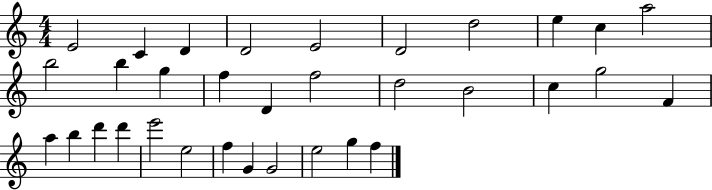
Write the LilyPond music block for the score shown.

{
  \clef treble
  \numericTimeSignature
  \time 4/4
  \key c \major
  e'2 c'4 d'4 | d'2 e'2 | d'2 d''2 | e''4 c''4 a''2 | \break b''2 b''4 g''4 | f''4 d'4 f''2 | d''2 b'2 | c''4 g''2 f'4 | \break a''4 b''4 d'''4 d'''4 | e'''2 e''2 | f''4 g'4 g'2 | e''2 g''4 f''4 | \break \bar "|."
}